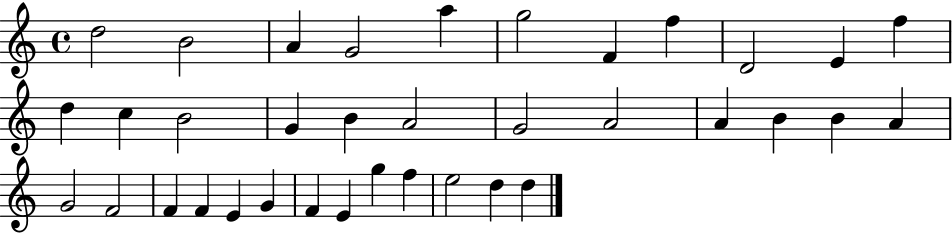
{
  \clef treble
  \time 4/4
  \defaultTimeSignature
  \key c \major
  d''2 b'2 | a'4 g'2 a''4 | g''2 f'4 f''4 | d'2 e'4 f''4 | \break d''4 c''4 b'2 | g'4 b'4 a'2 | g'2 a'2 | a'4 b'4 b'4 a'4 | \break g'2 f'2 | f'4 f'4 e'4 g'4 | f'4 e'4 g''4 f''4 | e''2 d''4 d''4 | \break \bar "|."
}